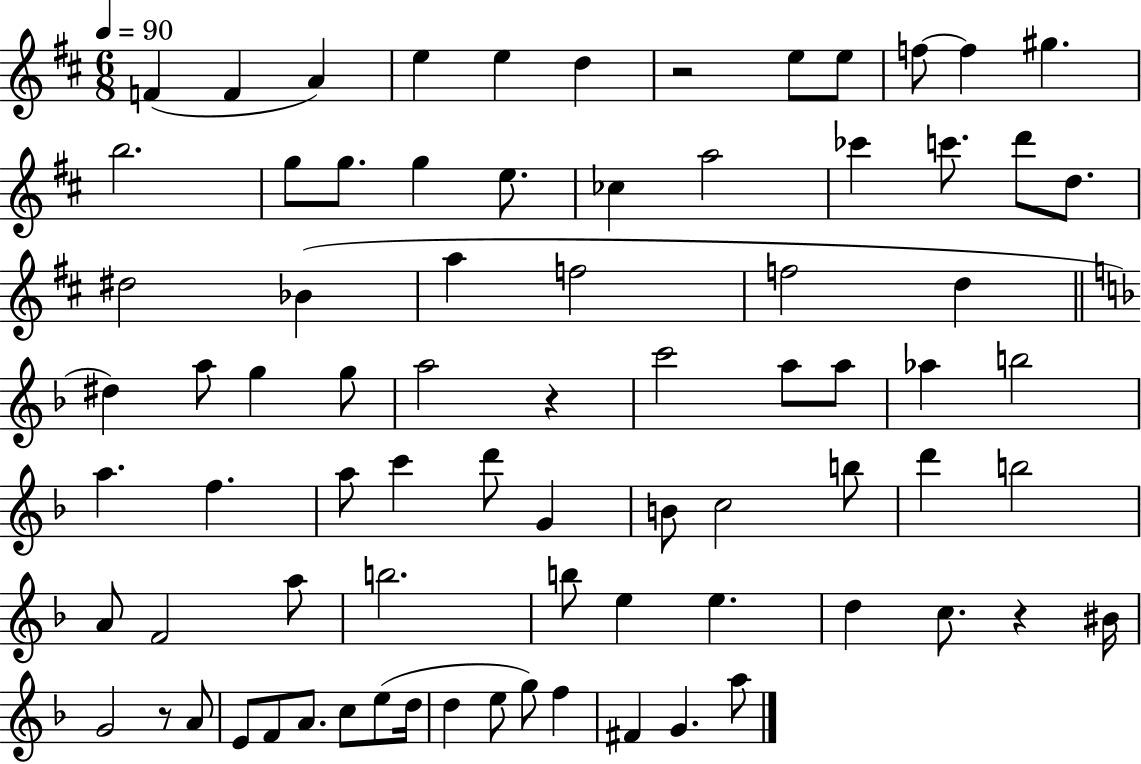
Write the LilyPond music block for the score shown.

{
  \clef treble
  \numericTimeSignature
  \time 6/8
  \key d \major
  \tempo 4 = 90
  f'4( f'4 a'4) | e''4 e''4 d''4 | r2 e''8 e''8 | f''8~ f''4 gis''4. | \break b''2. | g''8 g''8. g''4 e''8. | ces''4 a''2 | ces'''4 c'''8. d'''8 d''8. | \break dis''2 bes'4( | a''4 f''2 | f''2 d''4 | \bar "||" \break \key d \minor dis''4) a''8 g''4 g''8 | a''2 r4 | c'''2 a''8 a''8 | aes''4 b''2 | \break a''4. f''4. | a''8 c'''4 d'''8 g'4 | b'8 c''2 b''8 | d'''4 b''2 | \break a'8 f'2 a''8 | b''2. | b''8 e''4 e''4. | d''4 c''8. r4 bis'16 | \break g'2 r8 a'8 | e'8 f'8 a'8. c''8 e''8( d''16 | d''4 e''8 g''8) f''4 | fis'4 g'4. a''8 | \break \bar "|."
}